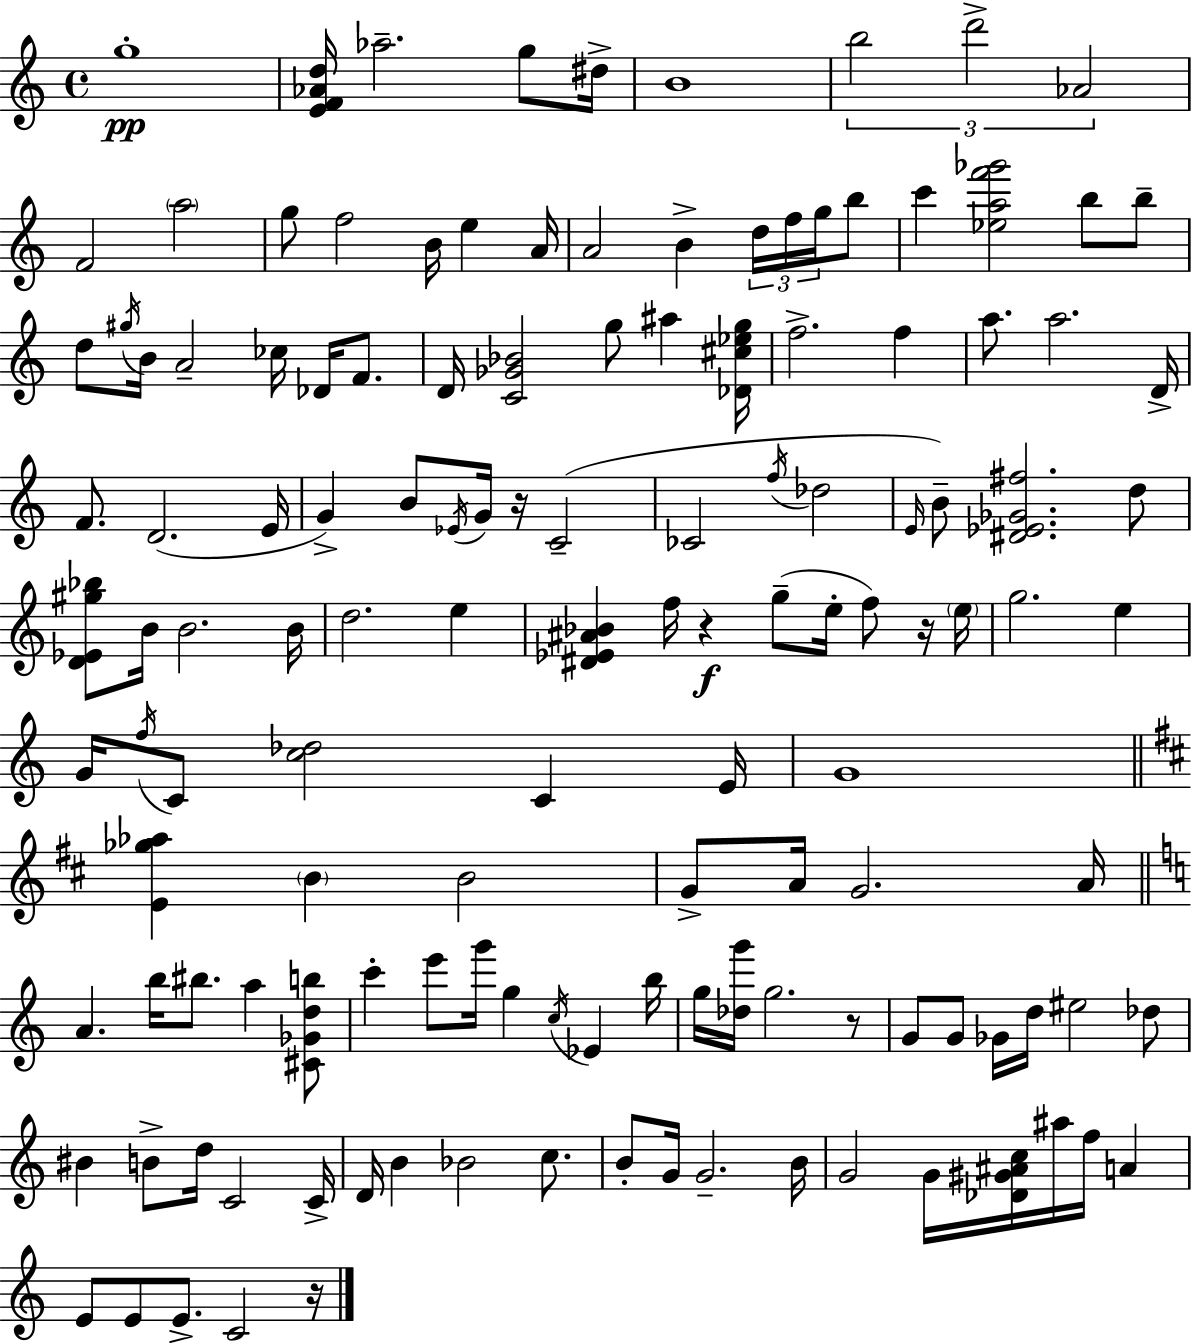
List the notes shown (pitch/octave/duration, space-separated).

G5/w [E4,F4,Ab4,D5]/s Ab5/h. G5/e D#5/s B4/w 3(B5/h D6/h Ab4/h) F4/h A5/h G5/e F5/h B4/s E5/q A4/s A4/h B4/q 3(D5/s F5/s G5/s) B5/e C6/q [Eb5,A5,F6,Gb6]/h B5/e B5/e D5/e {G#5/s} B4/s A4/h Cb5/s Db4/s F4/e. D4/s [C4,Gb4,Bb4]/h G5/e A#5/q [Db4,C#5,Eb5,G5]/s F5/h. F5/q A5/e. A5/h. D4/s F4/e. D4/h. E4/s G4/q B4/e {Eb4/s} G4/s R/s C4/h Cb4/h {F5/s} Db5/h {E4/s} B4/e [D#4,Eb4,Gb4,F#5]/h. D5/e [D4,Eb4,G#5,Bb5]/e B4/s B4/h. B4/s D5/h. E5/q [D#4,Eb4,A#4,Bb4]/q F5/s R/q G5/e E5/s F5/e R/s E5/s G5/h. E5/q G4/s {F5/s} C4/e [C5,Db5]/h C4/q E4/s G4/w [E4,Gb5,Ab5]/q B4/q B4/h G4/e A4/s G4/h. A4/s A4/q. B5/s B#5/e. A5/q [C#4,Gb4,D5,B5]/e C6/q E6/e G6/s G5/q {C5/s} Eb4/q B5/s G5/s [Db5,G6]/s G5/h. R/e G4/e G4/e Gb4/s D5/s E#5/h Db5/e B#4/q B4/e D5/s C4/h C4/s D4/s B4/q Bb4/h C5/e. B4/e G4/s G4/h. B4/s G4/h G4/s [Db4,G#4,A#4,C5]/s A#5/s F5/s A4/q E4/e E4/e E4/e. C4/h R/s